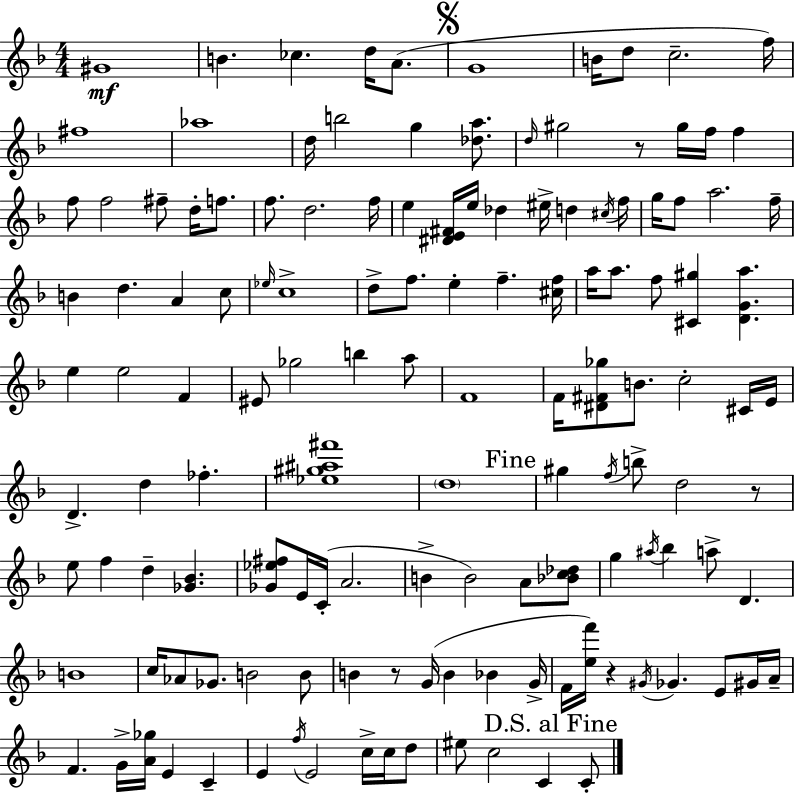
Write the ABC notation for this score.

X:1
T:
M:4/4
L:1/8
K:F
!mf!^G8 | =B3 _c3 d/2 (A3/2 !segno!| G8 | =B/2 d !tenuto!c6 f/2) |
^f8 | _a8 | d/2 =b4 g2 [_da]3/2 | {d/2} ^g4 z ^g/2 f/2 f2 |
f f4 !tenuto!^f .d/2 =f3/2 | f3/2 d6 f/2 | e2 [^DE^F]/2 e/2 _d2 !accent!^e/2 =d2 {/^c/2} =f/2 | g/2 f a6 !tenuto!f/2 |
=B2 d3 A2 c | {_e/2} !accent!c8 | !accent!d f3/2 .e2 !tenuto!f3 [^cf]/2 | a/2 a3/2 f [^C^g]2 [D=Ga]3 |
e2 e4 F2 | ^E _g4 =b2 a | F8 | F/2 [^D^F_g] =B3/2 .c4 ^C/2 E/2 |
!accent!D3 d2 ._f3 | [_e^g^a^f']8 | d8 "^Fine"| ^g2 {/f/2} !accent!=b d4 z |
e f2 !tenuto!d2 [_GB]3 | [_G_e^f] =E/2 (.C/2 A6 | !accent!=B2 =B4) A [_Bc_d] | g2 {/^a/2} b2 !accent!=a D3 |
=B8 | c/2 _A _G3/2 =B4 =B | =B2 z (G/2 =B2 _B2 !accent!G/2 | F/2 [ef']/2) z2 {/^G/2} _G3 E ^G/2 !tenuto!A/2 |
F3 !accent!G/2 [A_g]/2 E2 !tenuto!C2 | E2 {/f/2} E4 !accent!c/2 c/2 d | ^e c4 C2 .C "^D.S. al Fine"|]